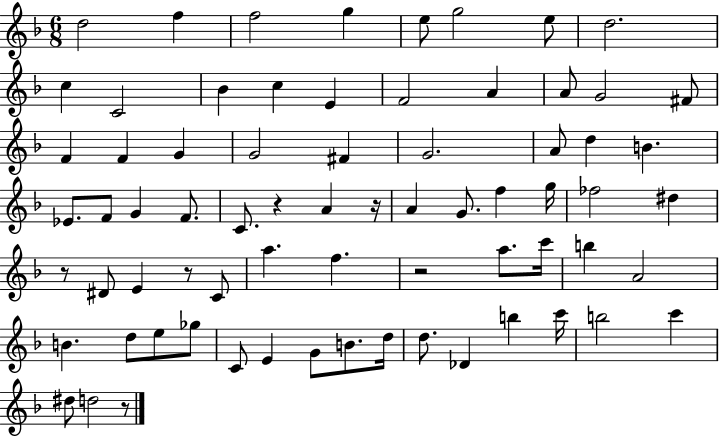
{
  \clef treble
  \numericTimeSignature
  \time 6/8
  \key f \major
  d''2 f''4 | f''2 g''4 | e''8 g''2 e''8 | d''2. | \break c''4 c'2 | bes'4 c''4 e'4 | f'2 a'4 | a'8 g'2 fis'8 | \break f'4 f'4 g'4 | g'2 fis'4 | g'2. | a'8 d''4 b'4. | \break ees'8. f'8 g'4 f'8. | c'8. r4 a'4 r16 | a'4 g'8. f''4 g''16 | fes''2 dis''4 | \break r8 dis'8 e'4 r8 c'8 | a''4. f''4. | r2 a''8. c'''16 | b''4 a'2 | \break b'4. d''8 e''8 ges''8 | c'8 e'4 g'8 b'8. d''16 | d''8. des'4 b''4 c'''16 | b''2 c'''4 | \break dis''8 d''2 r8 | \bar "|."
}